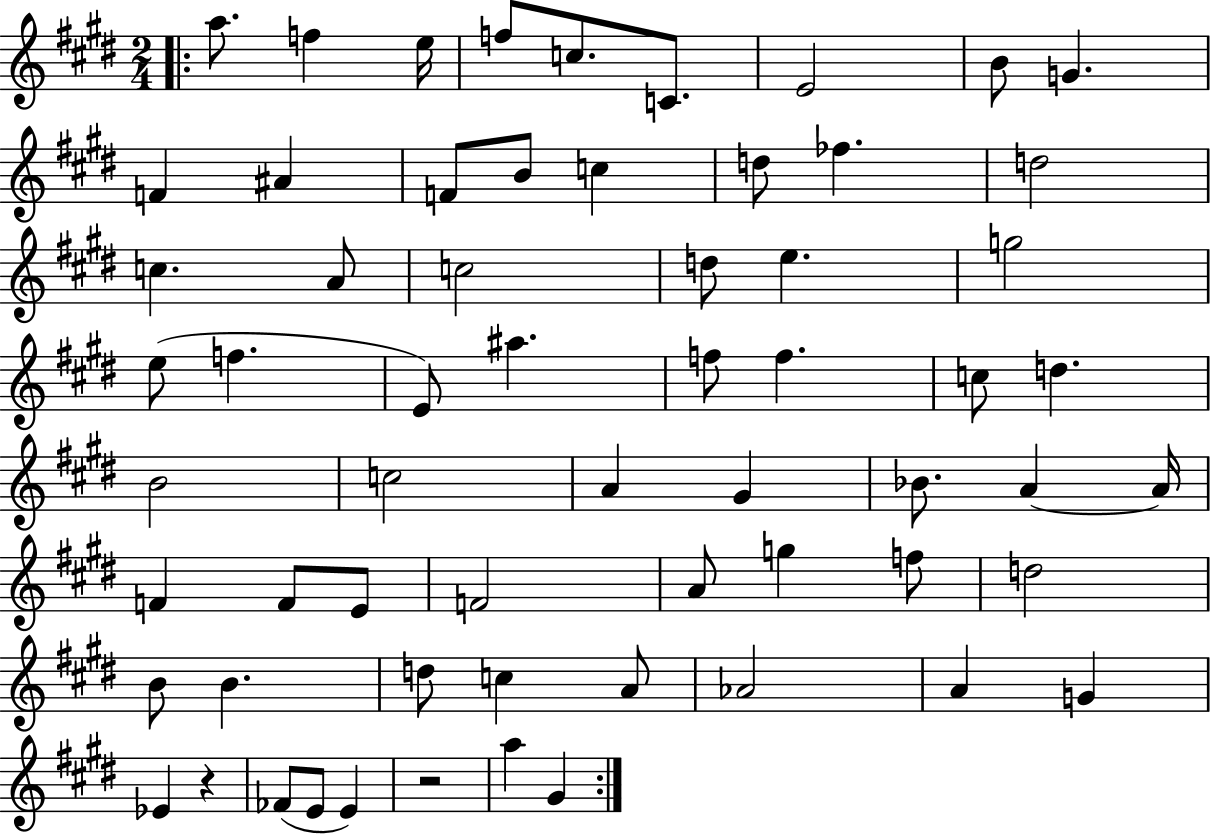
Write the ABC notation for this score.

X:1
T:
M:2/4
L:1/8
K:E
|: a3/2 =f2 e/2 | =f =c3/2 =C3/2 | E4 | B =G3 |
=F2 ^A2 | =F B =c2 | =d _f3 | =d4 |
=c3 A | =c4 | =d e3 | =g4 |
(e =f3 | E) ^a3 | =f =f3 | =c =d3 |
B4 | =c4 | A2 G2 | _B3/2 A2- A/2 |
=F2 =F E | =F4 | A =g2 =f | =d4 |
B B3 | =d =c2 A | _A4 | A2 =G2 |
_E2 z2 | (_F E E2) | z4 | a2 G2 :|